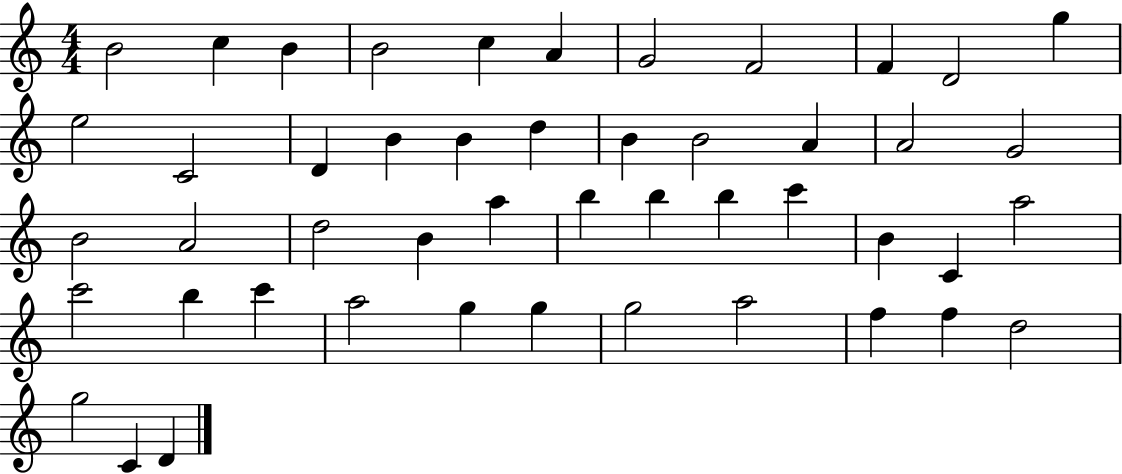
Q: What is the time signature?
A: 4/4